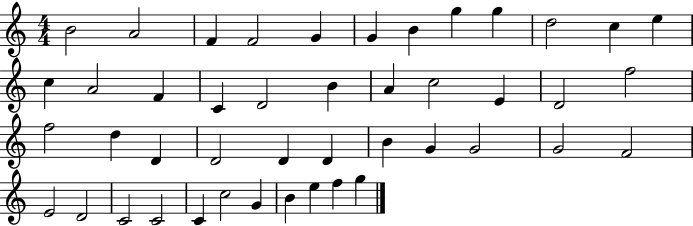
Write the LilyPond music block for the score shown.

{
  \clef treble
  \numericTimeSignature
  \time 4/4
  \key c \major
  b'2 a'2 | f'4 f'2 g'4 | g'4 b'4 g''4 g''4 | d''2 c''4 e''4 | \break c''4 a'2 f'4 | c'4 d'2 b'4 | a'4 c''2 e'4 | d'2 f''2 | \break f''2 d''4 d'4 | d'2 d'4 d'4 | b'4 g'4 g'2 | g'2 f'2 | \break e'2 d'2 | c'2 c'2 | c'4 c''2 g'4 | b'4 e''4 f''4 g''4 | \break \bar "|."
}